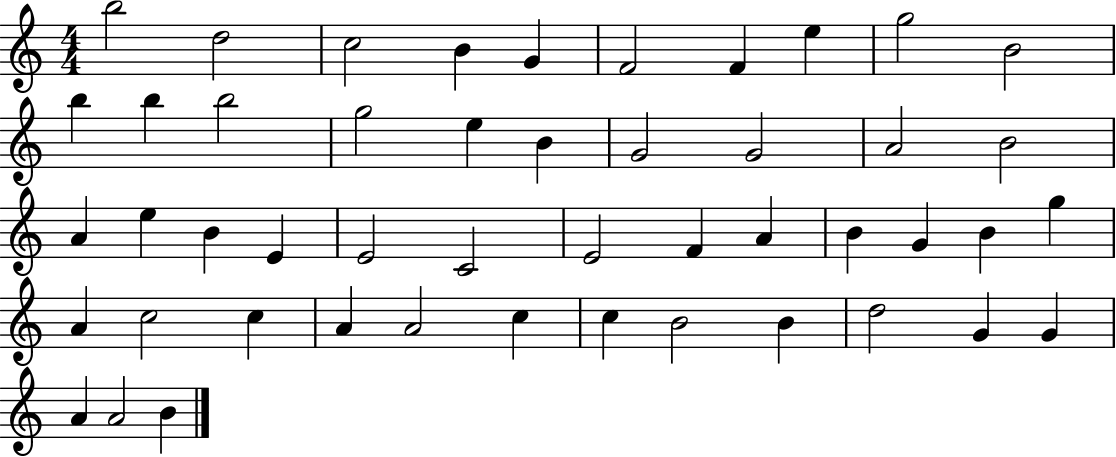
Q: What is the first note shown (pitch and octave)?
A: B5